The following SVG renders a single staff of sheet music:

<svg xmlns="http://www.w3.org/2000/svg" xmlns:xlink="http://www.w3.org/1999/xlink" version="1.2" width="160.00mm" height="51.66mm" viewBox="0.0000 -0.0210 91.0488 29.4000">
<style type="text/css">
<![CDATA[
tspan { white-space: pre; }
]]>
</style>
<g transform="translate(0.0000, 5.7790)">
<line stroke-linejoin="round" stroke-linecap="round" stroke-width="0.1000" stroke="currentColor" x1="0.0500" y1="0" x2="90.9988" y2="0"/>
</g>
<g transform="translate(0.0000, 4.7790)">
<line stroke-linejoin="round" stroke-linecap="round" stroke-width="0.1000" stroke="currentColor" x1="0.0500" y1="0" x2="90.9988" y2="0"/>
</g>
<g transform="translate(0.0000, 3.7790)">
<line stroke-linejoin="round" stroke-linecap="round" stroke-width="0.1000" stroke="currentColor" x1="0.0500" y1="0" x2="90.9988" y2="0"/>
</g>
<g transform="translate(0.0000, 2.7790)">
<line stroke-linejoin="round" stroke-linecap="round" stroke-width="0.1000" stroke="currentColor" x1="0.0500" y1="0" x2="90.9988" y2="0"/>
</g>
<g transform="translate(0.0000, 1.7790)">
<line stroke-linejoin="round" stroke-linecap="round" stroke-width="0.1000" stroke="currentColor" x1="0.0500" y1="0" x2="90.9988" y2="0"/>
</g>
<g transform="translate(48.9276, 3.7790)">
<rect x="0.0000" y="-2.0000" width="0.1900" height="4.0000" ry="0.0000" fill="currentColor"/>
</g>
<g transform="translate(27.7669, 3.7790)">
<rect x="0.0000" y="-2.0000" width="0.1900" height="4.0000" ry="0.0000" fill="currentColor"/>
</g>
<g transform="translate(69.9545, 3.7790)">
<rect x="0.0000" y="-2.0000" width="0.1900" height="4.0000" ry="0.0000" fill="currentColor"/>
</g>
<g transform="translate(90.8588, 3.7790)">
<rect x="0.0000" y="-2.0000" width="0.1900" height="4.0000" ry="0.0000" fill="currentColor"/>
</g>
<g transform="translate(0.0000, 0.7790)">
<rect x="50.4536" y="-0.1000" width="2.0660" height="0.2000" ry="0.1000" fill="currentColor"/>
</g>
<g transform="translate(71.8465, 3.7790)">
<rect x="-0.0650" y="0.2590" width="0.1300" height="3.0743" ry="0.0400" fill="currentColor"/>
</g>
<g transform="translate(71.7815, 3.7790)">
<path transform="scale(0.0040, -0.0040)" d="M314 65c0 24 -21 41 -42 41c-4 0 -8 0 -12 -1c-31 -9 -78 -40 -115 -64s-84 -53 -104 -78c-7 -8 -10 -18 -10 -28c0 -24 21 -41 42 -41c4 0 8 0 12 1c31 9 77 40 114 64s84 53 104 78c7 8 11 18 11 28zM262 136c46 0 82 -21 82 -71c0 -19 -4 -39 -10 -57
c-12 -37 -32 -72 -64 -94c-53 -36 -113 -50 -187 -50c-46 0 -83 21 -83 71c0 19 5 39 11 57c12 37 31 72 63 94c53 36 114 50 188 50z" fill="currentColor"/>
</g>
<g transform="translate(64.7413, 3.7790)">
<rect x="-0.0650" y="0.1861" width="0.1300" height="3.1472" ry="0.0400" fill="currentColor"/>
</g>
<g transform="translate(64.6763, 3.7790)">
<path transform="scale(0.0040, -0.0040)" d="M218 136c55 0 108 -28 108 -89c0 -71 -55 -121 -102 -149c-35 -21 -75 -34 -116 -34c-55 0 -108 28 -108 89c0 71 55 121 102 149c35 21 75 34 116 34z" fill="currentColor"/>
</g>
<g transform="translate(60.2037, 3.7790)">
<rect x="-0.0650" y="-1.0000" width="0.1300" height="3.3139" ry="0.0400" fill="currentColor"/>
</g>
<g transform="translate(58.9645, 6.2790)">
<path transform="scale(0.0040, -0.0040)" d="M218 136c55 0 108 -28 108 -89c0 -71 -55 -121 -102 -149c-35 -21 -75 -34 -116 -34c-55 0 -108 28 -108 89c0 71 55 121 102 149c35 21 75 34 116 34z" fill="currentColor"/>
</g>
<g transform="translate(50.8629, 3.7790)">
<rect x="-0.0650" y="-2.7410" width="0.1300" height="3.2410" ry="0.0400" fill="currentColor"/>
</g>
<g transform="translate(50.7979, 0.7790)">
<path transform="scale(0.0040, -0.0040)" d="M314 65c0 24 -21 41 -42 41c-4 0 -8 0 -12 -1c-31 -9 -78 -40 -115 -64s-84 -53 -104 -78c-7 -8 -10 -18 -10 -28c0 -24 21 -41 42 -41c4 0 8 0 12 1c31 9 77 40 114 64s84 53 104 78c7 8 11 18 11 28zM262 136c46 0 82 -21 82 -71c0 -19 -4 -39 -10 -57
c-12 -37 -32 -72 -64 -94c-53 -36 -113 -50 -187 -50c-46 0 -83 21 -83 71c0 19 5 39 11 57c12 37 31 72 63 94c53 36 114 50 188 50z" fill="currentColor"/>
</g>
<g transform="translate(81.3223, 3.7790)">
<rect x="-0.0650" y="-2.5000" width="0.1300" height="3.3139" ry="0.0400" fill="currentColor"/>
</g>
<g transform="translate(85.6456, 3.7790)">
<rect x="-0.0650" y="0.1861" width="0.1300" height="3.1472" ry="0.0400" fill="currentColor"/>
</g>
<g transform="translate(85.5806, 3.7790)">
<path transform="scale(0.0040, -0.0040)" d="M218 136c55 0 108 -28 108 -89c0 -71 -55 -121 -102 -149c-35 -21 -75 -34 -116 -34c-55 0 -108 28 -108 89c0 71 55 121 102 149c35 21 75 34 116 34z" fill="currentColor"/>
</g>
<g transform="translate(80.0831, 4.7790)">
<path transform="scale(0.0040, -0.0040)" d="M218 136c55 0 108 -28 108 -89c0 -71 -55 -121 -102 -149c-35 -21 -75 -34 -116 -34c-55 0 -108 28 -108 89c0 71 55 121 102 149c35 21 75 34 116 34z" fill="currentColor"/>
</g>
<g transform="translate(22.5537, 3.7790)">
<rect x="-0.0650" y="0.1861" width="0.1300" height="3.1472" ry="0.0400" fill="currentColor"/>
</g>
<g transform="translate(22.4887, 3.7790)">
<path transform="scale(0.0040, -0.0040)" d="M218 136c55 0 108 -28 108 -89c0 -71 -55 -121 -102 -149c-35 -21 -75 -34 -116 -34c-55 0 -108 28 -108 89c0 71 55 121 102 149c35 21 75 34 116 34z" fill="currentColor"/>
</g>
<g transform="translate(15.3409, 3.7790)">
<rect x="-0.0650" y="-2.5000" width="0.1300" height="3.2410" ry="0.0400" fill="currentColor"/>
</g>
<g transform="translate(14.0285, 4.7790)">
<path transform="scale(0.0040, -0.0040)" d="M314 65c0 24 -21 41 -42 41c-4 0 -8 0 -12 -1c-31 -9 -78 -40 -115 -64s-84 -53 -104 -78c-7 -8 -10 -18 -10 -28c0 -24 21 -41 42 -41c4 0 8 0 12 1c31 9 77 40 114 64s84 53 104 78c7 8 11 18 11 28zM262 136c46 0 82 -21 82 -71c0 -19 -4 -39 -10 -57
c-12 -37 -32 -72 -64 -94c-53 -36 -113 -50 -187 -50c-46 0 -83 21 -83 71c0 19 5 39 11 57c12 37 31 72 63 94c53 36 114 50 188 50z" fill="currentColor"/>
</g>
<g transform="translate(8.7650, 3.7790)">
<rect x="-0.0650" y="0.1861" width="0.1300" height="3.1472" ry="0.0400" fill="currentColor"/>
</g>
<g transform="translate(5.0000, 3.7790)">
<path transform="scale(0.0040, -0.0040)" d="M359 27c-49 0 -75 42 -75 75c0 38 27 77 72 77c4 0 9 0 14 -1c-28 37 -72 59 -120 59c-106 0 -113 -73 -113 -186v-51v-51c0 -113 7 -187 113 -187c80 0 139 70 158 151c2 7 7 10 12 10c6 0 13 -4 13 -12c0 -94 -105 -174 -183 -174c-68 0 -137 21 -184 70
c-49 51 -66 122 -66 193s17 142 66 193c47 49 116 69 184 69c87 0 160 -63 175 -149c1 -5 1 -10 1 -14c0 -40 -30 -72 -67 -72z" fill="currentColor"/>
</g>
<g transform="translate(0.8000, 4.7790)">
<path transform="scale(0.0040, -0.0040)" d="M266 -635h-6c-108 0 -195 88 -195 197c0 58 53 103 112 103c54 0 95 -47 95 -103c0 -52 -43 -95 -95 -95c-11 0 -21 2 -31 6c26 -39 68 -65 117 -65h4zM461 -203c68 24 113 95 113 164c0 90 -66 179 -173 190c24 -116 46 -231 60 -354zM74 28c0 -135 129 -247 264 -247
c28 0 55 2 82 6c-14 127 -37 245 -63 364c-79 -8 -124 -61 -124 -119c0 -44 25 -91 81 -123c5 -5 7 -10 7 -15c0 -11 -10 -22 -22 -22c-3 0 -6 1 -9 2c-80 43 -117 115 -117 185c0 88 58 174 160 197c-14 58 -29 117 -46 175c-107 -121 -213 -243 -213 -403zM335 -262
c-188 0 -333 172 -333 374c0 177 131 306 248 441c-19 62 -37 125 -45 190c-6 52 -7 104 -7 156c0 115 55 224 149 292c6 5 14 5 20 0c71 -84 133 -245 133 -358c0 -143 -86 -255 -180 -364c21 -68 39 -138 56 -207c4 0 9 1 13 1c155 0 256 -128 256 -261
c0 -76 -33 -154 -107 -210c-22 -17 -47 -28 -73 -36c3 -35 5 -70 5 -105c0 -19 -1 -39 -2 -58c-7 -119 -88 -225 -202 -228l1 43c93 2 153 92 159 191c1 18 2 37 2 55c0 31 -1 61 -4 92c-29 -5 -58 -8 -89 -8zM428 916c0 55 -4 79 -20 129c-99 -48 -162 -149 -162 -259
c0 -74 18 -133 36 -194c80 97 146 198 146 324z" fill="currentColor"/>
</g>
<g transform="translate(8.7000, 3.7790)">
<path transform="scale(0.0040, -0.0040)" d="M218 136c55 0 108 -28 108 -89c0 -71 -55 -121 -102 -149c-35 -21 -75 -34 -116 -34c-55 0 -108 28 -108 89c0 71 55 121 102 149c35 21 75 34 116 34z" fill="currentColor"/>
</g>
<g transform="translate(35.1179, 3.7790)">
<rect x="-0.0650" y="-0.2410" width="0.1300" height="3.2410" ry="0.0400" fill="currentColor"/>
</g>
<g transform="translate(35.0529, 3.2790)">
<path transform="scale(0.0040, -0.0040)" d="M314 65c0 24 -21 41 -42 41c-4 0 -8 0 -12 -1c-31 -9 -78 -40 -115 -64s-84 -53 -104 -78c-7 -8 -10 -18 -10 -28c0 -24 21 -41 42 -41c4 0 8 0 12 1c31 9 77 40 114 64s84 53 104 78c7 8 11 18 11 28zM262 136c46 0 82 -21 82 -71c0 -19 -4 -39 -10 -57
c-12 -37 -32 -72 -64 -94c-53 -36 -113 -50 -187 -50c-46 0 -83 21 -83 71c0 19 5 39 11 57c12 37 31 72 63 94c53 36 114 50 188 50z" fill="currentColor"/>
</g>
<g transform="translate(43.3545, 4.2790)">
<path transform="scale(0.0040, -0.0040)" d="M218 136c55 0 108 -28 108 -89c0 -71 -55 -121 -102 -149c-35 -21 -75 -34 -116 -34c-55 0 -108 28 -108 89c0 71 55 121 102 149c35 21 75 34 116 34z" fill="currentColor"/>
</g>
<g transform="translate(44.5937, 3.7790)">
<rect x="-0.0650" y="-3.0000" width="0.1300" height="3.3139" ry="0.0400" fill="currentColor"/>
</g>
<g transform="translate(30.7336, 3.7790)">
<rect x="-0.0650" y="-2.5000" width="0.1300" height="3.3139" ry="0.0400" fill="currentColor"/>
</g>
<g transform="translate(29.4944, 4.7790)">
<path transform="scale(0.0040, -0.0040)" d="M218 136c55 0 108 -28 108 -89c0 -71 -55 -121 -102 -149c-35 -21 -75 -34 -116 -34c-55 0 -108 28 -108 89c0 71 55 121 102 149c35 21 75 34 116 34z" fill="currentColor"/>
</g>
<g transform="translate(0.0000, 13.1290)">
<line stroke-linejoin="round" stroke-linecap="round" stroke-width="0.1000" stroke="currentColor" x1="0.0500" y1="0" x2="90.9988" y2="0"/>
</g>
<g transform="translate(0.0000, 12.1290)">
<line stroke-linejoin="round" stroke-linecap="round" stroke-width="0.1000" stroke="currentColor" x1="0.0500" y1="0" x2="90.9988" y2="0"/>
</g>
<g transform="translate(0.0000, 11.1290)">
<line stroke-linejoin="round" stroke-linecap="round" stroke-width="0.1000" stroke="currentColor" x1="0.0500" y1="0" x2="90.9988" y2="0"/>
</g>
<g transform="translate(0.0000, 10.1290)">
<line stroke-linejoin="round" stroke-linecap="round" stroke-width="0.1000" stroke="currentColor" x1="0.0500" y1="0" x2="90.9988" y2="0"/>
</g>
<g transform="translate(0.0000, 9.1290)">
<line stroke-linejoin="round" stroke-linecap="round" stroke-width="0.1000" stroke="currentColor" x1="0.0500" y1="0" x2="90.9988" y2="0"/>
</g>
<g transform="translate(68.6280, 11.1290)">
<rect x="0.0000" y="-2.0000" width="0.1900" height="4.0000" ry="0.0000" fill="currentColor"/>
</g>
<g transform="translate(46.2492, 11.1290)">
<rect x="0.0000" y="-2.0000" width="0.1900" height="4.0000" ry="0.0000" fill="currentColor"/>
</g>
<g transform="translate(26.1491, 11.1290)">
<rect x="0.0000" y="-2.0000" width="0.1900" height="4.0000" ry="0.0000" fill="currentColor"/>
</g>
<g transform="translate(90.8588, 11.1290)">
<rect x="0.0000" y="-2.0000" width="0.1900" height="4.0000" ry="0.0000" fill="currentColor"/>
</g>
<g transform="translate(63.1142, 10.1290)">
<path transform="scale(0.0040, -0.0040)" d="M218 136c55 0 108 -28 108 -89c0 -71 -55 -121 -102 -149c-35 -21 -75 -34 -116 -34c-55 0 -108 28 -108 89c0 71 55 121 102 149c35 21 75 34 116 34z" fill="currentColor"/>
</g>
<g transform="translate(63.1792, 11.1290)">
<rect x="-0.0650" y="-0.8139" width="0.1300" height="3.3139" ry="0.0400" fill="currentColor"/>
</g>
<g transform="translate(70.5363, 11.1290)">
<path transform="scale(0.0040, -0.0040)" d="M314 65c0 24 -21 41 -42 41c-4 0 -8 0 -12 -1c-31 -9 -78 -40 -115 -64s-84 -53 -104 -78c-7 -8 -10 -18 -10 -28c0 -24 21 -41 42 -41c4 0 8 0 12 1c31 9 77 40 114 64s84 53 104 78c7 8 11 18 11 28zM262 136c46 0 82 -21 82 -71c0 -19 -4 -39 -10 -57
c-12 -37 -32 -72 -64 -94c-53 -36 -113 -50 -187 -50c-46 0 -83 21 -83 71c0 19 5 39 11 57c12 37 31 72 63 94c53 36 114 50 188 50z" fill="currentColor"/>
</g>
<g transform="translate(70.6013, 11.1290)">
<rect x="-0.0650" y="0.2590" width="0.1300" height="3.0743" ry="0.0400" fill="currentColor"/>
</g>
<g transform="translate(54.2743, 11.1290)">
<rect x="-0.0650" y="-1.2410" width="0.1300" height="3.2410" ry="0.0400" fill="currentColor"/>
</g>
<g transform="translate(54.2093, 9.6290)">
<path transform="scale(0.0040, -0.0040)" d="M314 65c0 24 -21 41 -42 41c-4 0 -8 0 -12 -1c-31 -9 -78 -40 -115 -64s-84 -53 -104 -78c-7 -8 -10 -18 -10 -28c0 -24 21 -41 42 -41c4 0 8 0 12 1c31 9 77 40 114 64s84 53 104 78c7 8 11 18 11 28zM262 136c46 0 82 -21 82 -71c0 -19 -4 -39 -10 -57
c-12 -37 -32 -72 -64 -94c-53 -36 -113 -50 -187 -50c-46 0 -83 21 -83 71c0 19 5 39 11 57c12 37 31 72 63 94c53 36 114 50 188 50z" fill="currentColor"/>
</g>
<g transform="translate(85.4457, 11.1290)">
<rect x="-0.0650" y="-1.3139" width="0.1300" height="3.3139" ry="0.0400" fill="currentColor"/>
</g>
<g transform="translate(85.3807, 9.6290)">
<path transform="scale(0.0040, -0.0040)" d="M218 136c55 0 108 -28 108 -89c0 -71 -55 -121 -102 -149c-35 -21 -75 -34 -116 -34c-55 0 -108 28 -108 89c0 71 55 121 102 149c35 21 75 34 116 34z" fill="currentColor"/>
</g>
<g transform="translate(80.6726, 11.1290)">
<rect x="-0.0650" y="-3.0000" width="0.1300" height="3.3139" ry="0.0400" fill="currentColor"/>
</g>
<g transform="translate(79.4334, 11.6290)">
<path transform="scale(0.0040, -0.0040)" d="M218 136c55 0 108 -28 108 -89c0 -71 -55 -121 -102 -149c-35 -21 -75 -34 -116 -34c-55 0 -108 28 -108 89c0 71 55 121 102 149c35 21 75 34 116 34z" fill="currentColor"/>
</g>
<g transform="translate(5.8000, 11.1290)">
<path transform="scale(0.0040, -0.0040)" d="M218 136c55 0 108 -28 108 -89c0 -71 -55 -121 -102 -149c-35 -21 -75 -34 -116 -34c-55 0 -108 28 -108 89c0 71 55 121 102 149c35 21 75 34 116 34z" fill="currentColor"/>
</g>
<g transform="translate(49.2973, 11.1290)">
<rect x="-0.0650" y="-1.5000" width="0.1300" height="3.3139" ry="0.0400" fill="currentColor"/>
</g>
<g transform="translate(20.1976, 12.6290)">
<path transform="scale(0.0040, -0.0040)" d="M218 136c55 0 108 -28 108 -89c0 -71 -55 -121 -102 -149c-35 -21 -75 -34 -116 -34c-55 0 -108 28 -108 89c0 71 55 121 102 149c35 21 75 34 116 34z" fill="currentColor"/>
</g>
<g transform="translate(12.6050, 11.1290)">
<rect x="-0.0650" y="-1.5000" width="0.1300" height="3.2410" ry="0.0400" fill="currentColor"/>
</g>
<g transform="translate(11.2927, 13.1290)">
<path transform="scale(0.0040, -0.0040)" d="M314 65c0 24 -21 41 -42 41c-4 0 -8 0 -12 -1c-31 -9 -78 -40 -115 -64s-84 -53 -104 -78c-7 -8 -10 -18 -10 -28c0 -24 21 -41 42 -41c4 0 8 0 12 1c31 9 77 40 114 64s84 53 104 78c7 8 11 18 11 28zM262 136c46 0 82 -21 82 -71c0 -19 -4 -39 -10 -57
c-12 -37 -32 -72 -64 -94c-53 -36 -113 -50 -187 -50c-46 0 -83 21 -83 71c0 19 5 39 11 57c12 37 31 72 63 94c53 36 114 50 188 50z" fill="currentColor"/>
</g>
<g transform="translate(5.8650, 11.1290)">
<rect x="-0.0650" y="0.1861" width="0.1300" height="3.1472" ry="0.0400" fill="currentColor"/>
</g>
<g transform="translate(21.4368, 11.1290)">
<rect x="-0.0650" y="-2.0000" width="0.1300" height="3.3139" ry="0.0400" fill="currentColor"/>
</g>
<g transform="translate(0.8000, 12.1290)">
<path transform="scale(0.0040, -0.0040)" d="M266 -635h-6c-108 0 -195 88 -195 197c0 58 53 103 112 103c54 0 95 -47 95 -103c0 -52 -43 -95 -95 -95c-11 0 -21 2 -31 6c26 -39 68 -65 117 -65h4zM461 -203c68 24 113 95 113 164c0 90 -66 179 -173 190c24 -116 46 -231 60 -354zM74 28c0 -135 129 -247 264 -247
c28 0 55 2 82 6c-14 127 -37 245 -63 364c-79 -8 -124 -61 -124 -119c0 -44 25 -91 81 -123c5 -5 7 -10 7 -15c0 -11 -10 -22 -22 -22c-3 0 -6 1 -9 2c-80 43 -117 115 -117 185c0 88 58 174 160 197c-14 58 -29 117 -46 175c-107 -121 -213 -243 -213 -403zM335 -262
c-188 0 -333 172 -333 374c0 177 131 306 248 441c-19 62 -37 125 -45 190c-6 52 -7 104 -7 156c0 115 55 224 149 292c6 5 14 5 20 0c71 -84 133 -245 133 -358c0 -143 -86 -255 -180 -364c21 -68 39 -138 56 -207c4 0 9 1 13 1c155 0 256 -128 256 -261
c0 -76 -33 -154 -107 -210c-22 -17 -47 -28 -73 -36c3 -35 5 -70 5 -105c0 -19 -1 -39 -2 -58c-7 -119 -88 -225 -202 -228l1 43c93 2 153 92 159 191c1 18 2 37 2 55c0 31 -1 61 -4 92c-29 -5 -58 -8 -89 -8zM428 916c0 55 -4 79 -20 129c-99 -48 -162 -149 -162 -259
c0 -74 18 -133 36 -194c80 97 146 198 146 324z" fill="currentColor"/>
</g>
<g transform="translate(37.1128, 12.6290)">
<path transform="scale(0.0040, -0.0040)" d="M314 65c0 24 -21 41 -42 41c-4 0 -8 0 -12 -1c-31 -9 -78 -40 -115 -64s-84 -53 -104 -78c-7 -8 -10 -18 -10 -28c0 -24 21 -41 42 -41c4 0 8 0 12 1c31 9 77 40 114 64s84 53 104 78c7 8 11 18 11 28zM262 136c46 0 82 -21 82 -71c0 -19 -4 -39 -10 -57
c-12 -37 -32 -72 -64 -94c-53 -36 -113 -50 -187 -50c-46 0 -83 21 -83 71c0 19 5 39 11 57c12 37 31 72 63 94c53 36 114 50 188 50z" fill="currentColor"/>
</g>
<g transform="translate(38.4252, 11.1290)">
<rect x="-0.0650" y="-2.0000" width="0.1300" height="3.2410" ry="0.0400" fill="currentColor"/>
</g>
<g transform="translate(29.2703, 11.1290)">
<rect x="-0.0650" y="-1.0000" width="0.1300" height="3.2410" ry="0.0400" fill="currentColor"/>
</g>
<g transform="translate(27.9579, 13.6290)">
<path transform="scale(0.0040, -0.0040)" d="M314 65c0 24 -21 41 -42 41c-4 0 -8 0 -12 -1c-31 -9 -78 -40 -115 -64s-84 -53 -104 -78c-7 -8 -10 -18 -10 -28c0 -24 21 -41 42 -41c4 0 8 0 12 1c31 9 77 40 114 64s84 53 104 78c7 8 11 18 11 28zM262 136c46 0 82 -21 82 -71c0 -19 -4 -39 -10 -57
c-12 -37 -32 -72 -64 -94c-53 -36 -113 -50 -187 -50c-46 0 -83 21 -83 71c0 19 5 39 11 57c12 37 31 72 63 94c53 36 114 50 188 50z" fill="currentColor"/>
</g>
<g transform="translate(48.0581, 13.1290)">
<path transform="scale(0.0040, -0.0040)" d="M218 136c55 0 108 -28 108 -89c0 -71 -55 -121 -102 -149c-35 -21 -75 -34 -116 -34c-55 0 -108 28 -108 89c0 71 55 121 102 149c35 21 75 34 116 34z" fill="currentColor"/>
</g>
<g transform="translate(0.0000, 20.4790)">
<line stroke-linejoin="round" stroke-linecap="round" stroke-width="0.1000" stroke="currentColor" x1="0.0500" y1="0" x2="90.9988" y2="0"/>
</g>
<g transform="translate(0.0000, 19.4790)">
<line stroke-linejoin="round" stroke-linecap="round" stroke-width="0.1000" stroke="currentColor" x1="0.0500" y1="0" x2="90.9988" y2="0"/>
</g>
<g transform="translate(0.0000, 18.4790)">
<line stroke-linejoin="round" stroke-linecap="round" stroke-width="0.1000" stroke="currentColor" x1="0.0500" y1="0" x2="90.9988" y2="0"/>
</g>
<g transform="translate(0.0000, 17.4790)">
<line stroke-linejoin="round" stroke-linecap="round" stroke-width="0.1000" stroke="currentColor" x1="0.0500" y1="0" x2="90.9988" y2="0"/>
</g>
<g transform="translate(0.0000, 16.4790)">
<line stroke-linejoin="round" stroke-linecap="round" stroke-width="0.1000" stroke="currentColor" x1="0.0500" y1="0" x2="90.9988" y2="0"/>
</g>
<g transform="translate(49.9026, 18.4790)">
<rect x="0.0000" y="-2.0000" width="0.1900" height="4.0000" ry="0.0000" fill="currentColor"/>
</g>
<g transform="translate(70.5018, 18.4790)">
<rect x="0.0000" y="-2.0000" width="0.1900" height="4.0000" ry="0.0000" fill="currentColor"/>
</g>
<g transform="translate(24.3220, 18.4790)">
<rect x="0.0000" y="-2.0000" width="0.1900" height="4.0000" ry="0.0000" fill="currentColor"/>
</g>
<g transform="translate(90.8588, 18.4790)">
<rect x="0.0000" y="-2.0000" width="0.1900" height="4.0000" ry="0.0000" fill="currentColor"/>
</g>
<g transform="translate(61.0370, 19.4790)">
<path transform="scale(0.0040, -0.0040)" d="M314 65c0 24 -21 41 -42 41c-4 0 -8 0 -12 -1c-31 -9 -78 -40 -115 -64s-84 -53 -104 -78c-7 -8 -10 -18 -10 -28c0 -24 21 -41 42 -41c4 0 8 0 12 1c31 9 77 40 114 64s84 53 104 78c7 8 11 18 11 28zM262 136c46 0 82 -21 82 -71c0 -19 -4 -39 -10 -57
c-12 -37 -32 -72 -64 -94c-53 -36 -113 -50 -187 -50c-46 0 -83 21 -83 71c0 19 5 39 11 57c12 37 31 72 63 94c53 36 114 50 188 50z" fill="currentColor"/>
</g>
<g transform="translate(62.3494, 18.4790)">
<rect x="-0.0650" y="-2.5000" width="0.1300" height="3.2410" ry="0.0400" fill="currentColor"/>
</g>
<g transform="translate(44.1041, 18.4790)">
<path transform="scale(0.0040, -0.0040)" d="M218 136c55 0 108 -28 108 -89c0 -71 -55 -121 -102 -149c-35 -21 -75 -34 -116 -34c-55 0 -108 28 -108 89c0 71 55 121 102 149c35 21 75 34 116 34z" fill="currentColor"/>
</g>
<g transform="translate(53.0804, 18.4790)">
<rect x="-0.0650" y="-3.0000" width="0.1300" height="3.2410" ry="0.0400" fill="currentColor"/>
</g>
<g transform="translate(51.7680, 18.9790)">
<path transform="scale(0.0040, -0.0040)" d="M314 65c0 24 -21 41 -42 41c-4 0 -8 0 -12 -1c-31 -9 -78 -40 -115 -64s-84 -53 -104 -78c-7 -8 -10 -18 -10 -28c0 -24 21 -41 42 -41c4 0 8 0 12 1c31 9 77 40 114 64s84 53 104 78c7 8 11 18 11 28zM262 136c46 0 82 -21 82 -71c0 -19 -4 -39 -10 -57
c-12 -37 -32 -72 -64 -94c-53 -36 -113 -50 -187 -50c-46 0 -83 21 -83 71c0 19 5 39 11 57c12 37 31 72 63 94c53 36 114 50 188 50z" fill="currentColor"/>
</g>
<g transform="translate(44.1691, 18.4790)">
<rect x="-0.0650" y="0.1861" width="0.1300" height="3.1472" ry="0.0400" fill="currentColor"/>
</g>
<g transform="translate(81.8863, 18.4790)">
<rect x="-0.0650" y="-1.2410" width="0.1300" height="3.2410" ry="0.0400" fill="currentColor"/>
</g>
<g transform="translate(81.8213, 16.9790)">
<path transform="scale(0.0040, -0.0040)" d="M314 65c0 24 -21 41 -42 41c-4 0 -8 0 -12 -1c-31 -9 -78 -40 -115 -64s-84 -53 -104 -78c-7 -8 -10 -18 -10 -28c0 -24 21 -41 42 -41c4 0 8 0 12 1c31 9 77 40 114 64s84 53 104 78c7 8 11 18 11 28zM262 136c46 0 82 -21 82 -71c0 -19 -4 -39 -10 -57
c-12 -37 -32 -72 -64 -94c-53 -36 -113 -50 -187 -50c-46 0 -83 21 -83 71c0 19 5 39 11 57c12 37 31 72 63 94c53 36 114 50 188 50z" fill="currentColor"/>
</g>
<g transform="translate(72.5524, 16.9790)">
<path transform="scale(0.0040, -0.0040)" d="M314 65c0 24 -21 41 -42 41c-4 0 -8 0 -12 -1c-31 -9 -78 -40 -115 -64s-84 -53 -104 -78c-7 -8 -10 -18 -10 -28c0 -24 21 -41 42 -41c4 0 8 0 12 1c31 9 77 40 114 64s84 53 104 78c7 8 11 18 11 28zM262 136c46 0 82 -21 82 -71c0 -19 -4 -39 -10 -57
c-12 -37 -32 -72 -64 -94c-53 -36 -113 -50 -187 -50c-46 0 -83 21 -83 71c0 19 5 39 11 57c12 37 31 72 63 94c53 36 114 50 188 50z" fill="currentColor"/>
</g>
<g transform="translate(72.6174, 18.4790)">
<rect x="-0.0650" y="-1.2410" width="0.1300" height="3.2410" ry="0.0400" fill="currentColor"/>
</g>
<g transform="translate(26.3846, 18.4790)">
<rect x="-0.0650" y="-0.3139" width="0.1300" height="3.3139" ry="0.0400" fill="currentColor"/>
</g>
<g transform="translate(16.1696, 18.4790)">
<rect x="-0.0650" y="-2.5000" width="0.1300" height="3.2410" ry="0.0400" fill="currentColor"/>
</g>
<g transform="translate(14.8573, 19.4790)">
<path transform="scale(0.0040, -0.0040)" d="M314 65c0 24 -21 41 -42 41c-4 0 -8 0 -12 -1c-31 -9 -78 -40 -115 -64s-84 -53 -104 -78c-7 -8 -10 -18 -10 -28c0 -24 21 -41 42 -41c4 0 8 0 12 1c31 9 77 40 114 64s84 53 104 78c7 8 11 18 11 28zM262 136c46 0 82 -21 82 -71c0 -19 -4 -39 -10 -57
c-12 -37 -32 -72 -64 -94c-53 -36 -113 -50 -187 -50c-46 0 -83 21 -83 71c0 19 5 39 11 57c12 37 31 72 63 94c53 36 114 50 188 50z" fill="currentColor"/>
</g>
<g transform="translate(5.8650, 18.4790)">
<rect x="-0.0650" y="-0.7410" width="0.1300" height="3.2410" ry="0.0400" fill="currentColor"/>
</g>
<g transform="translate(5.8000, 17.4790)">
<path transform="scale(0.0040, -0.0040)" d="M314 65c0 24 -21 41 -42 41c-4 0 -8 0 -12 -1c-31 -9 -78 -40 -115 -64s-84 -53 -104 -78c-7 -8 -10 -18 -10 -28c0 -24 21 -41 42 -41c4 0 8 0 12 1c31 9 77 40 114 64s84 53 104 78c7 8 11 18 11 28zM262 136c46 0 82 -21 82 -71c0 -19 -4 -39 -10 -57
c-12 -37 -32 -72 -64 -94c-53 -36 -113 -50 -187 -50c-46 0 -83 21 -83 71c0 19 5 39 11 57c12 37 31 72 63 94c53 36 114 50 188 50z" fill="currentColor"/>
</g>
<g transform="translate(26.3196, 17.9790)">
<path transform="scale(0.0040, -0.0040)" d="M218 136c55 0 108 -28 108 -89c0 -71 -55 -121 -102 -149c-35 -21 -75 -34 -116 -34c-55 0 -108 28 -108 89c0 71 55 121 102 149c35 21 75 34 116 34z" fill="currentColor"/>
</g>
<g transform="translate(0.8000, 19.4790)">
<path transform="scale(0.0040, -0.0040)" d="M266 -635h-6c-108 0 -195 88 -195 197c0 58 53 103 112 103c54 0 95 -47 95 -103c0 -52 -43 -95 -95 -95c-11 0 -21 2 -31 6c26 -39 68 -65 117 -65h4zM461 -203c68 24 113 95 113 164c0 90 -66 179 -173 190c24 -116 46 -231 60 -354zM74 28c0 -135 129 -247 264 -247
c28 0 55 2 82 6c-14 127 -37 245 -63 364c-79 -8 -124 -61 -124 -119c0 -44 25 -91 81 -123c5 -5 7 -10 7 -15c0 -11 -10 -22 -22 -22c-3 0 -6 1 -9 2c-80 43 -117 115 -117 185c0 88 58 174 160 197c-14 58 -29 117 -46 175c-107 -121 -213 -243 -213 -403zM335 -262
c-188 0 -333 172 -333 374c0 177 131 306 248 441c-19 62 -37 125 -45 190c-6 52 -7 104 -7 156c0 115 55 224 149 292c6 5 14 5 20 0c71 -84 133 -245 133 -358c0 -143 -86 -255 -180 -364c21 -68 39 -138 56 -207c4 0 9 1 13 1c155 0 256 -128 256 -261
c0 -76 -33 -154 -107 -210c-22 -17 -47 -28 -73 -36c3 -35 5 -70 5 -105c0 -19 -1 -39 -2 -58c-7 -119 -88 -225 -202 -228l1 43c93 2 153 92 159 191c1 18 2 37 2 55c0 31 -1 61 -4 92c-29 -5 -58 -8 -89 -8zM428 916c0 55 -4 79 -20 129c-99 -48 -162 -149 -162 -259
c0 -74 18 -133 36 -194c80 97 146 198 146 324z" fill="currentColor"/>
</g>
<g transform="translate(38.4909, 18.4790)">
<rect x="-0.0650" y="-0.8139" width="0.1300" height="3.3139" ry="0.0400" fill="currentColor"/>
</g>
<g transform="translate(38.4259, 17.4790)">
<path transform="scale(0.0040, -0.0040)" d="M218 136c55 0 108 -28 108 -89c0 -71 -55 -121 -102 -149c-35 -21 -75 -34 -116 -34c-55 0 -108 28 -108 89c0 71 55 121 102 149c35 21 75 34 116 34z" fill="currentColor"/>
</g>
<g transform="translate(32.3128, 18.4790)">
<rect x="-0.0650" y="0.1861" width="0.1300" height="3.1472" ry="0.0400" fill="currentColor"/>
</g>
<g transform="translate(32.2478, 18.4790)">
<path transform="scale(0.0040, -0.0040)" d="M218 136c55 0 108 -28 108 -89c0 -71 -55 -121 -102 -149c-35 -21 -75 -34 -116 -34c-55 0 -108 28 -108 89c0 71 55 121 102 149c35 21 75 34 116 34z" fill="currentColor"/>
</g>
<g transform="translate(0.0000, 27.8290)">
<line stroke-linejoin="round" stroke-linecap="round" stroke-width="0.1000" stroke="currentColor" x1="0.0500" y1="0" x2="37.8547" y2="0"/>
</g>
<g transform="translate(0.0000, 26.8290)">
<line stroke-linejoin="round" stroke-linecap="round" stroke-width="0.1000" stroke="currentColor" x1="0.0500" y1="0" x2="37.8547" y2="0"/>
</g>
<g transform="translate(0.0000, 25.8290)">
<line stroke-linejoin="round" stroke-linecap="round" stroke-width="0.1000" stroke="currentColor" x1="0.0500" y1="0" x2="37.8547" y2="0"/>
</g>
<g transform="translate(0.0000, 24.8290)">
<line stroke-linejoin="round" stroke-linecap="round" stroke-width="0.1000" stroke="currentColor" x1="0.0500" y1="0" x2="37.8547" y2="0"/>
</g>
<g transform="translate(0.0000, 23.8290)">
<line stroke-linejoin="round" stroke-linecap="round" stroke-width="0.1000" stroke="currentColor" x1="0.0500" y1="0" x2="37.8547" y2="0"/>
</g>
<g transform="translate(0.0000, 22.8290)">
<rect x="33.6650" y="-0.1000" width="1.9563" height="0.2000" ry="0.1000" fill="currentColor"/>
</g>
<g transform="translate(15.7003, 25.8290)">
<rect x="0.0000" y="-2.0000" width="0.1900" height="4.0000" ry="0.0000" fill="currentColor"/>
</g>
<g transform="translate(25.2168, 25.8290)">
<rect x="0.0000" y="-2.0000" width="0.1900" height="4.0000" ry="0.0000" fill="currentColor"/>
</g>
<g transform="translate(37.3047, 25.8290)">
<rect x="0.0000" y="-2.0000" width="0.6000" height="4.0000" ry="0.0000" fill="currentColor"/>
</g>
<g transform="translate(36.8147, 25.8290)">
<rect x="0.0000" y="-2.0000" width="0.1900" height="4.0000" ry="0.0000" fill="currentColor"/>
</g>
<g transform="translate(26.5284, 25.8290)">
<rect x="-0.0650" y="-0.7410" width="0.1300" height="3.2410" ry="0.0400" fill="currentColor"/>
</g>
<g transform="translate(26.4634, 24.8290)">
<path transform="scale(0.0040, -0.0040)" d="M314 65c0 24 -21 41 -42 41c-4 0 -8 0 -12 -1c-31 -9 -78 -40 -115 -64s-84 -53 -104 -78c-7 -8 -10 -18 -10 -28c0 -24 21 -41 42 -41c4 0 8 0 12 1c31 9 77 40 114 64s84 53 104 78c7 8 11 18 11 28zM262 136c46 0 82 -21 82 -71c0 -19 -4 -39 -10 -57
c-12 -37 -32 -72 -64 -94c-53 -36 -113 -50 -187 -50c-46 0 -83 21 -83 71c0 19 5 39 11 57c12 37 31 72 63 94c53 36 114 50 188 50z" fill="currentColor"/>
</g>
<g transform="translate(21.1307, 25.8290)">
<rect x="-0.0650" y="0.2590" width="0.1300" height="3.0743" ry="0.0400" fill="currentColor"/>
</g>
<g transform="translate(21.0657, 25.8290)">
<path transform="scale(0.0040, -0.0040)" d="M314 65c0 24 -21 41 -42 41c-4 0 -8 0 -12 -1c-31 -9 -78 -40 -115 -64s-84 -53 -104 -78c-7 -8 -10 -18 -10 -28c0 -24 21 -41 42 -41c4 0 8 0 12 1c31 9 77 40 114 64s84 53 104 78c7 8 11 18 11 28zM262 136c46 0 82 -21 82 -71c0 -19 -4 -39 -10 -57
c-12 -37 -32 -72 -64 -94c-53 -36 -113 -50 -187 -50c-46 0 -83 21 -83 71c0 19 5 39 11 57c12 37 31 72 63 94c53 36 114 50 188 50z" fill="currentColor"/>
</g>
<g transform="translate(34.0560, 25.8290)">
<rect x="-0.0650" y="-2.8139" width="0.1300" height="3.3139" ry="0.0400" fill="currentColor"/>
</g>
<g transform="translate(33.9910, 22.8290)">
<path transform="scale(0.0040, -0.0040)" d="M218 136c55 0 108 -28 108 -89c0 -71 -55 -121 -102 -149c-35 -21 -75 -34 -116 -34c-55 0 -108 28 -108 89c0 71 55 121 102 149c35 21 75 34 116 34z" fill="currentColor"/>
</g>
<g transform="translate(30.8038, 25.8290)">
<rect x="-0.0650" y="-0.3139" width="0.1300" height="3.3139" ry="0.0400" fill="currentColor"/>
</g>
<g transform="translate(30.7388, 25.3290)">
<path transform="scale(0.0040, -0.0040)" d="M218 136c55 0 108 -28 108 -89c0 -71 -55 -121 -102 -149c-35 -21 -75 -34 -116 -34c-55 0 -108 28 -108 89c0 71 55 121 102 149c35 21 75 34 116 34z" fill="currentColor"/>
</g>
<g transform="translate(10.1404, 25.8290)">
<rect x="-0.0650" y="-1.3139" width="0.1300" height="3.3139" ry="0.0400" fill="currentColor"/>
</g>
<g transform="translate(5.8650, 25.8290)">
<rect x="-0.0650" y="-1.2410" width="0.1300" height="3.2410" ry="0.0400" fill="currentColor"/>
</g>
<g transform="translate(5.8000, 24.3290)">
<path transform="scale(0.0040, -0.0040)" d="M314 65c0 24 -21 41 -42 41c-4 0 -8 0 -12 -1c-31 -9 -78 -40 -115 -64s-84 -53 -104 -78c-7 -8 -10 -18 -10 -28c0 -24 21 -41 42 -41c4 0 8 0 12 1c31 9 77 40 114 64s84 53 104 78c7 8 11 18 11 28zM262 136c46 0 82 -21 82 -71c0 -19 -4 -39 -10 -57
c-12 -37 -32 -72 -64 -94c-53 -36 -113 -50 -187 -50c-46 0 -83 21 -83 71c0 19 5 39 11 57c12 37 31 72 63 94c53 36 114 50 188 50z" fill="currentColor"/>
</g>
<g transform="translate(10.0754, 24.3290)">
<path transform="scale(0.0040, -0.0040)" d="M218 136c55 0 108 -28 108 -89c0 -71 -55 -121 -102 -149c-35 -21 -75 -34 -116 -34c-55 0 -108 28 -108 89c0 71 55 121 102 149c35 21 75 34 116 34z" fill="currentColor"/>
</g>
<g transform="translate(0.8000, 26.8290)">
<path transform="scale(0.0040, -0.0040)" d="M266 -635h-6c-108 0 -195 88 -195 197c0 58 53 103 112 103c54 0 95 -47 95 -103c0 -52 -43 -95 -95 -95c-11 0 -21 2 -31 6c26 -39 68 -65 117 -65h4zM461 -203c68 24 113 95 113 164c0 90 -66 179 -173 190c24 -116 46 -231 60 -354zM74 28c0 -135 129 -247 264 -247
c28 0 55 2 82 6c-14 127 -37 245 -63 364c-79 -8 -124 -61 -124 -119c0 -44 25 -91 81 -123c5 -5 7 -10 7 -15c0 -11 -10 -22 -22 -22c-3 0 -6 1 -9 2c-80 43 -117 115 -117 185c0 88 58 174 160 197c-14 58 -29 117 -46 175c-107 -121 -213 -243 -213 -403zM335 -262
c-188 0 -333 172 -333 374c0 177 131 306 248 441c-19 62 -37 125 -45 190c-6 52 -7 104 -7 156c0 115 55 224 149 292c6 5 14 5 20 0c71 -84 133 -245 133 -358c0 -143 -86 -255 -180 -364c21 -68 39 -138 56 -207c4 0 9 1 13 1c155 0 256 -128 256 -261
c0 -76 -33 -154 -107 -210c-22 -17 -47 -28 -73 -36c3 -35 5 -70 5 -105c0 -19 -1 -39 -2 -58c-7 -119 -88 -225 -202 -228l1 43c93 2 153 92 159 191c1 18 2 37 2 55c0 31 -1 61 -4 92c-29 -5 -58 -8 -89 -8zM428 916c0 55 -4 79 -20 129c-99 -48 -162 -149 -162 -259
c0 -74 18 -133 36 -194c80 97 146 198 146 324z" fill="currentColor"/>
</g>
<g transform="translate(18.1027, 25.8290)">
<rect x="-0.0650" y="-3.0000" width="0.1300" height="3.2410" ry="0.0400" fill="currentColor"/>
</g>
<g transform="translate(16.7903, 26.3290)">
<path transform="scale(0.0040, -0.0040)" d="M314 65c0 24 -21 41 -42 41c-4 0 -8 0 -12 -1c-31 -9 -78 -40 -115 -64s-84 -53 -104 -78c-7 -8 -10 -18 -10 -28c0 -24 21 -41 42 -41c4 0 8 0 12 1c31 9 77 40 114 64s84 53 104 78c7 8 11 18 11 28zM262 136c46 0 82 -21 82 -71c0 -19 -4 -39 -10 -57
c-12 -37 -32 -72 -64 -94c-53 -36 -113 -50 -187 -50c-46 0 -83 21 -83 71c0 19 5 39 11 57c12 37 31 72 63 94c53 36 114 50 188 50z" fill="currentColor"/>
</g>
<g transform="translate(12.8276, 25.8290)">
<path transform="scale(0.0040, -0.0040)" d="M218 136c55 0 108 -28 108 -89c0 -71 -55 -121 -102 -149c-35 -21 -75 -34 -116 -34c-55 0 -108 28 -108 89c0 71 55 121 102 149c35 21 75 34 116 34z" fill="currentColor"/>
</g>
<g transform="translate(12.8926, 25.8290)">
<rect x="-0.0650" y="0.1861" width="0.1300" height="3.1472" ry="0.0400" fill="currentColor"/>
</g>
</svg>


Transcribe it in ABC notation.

X:1
T:
M:C
L:1/8
K:C
B2 G4 B2 | G2 c4 A2 | a4 D2 B2 | B4 G2 B2 |
B2 E4 F2 | D4 F4 | E2 e4 d2 | B4 A2 e2 |
d4 G4 | c2 B2 d2 B2 | A4 G4 | e4 e4 |
e4 e2 B2 | A4 B4 | d4 c2 a2 |]